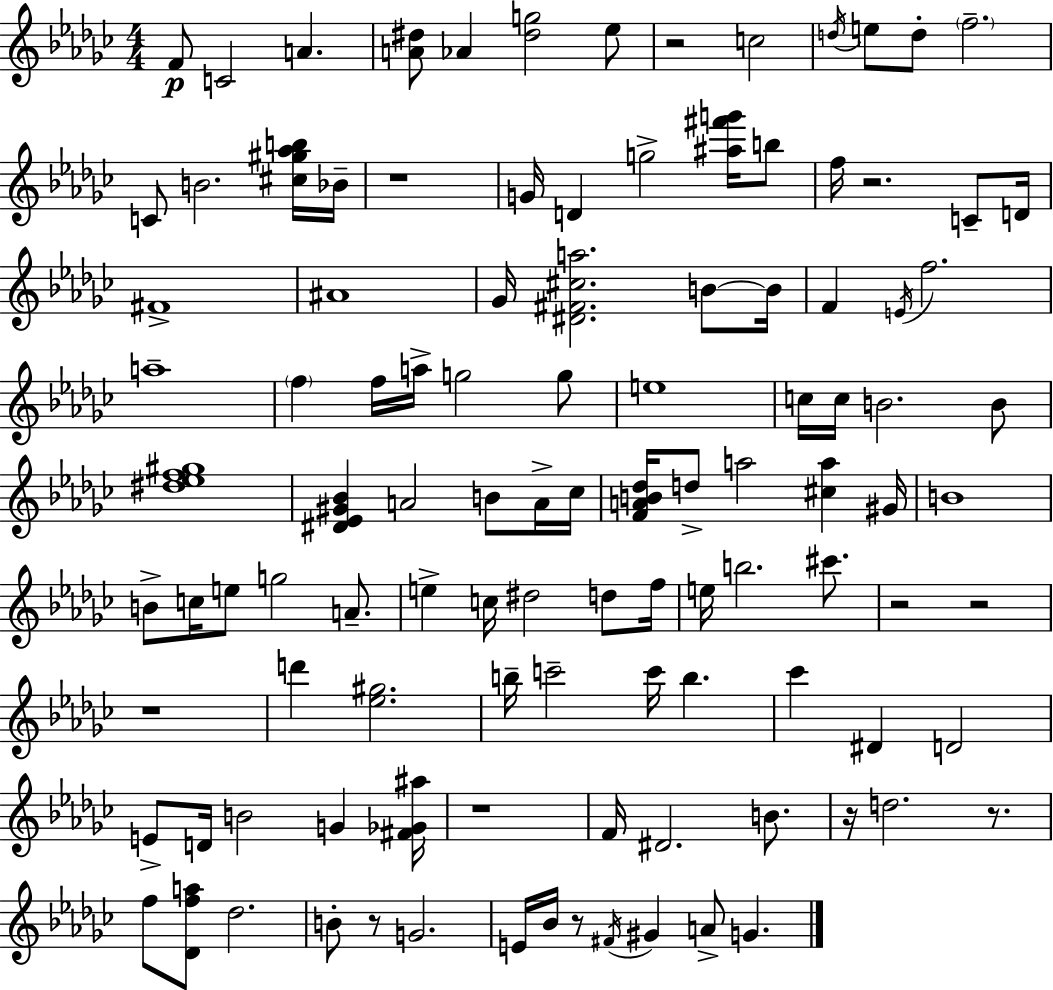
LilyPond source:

{
  \clef treble
  \numericTimeSignature
  \time 4/4
  \key ees \minor
  f'8\p c'2 a'4. | <a' dis''>8 aes'4 <dis'' g''>2 ees''8 | r2 c''2 | \acciaccatura { d''16 } e''8 d''8-. \parenthesize f''2.-- | \break c'8 b'2. <cis'' gis'' aes'' b''>16 bes'16-- | r1 | g'16 d'4 g''2-> <ais'' fis''' g'''>16 b''8 | f''16 r2. c'8-- d'16 | \break fis'1-> | ais'1 | ges'16 <dis' fis' cis'' a''>2. b'8~ b'16 | f'4 \acciaccatura { e'16 } f''2. | \break a''1-- | \parenthesize f''4 f''16 a''16-> g''2 g''8 | e''1 | c''16 c''16 b'2. b'8 | \break <dis'' ees'' f'' gis''>1 | <dis' ees' gis' bes'>4 a'2 b'8 a'16-> ces''16 | <f' a' b' des''>16 d''8-> a''2 <cis'' a''>4 gis'16 | b'1 | \break b'8-> c''16 e''8 g''2 a'8.-- | e''4-> c''16 dis''2 d''8 f''16 | e''16 b''2. cis'''8. | r2 r2 | \break r1 | d'''4 <ees'' gis''>2. | b''16-- c'''2-- c'''16 b''4. | ces'''4 dis'4 d'2 | \break e'8-> d'16 b'2 g'4 <fis' ges' ais''>16 | r1 | f'16 dis'2. b'8. | r16 d''2. r8. | \break f''8 <des' f'' a''>8 des''2. | b'8-. r8 g'2. | e'16 bes'16 r8 \acciaccatura { fis'16 } gis'4 a'8-> g'4. | \bar "|."
}